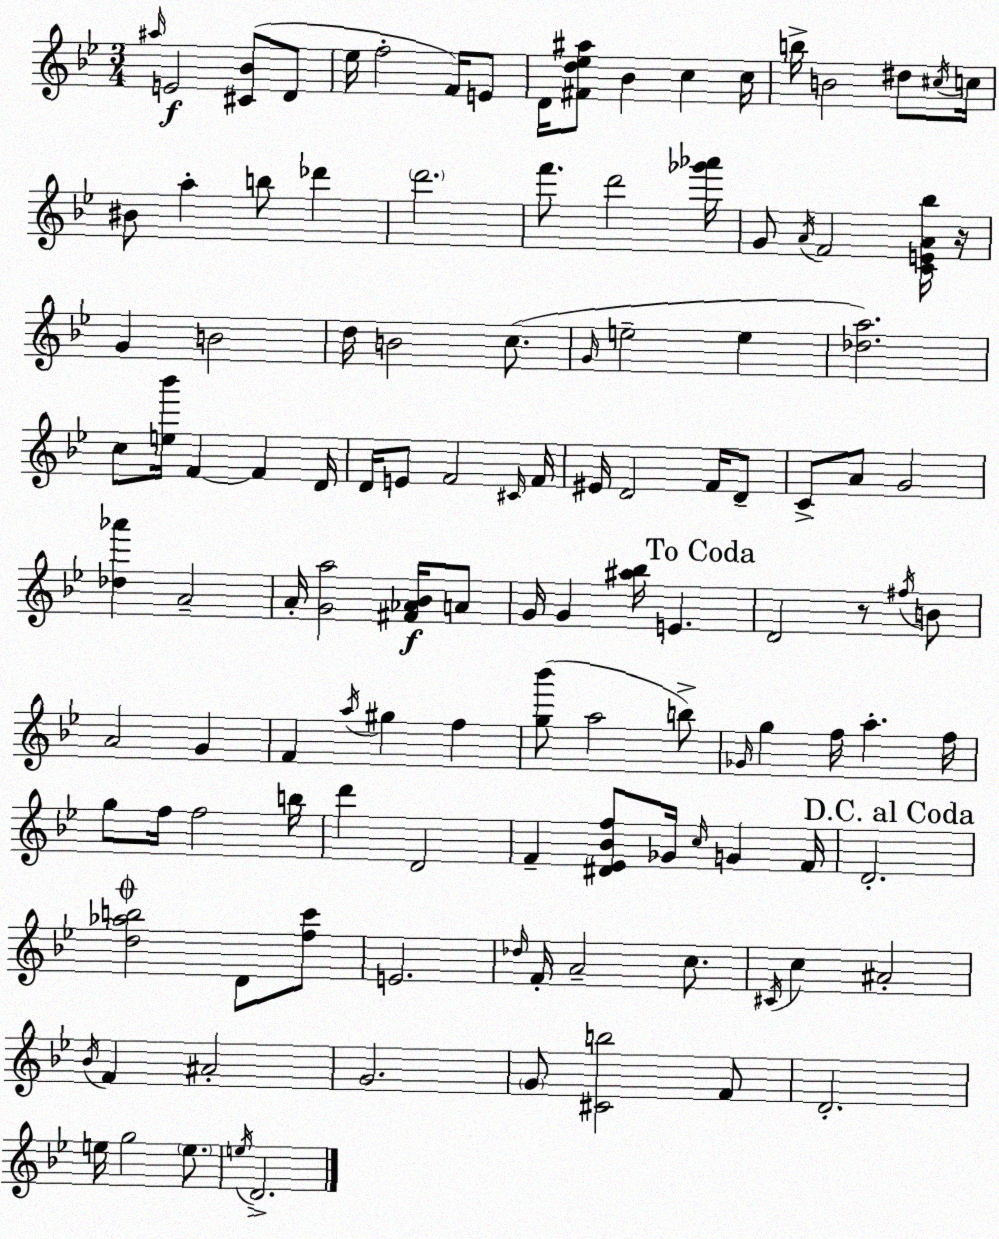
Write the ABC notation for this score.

X:1
T:
M:3/4
L:1/8
K:Bb
{^a/2} !f!=E4 ([^CB] D | e/2 .f4 F/2) =E | D/2 [^Fde^a] B2 c2 c/2 | !accent!=b/2 =B4 ^d {/^c/2} =c/2 |
^B .a2 =b _d'2 | d'6 | f'3/2 d'4 [_g'_a']/2 | G {/A/2} F4 [C=EAb]/2 z/2 |
G2 =B4 | d/2 =B4 (c3/2 | {G/2} !tenuto!=e4 =e2 | [_da]6) |
c [=eb']/2 F2- F2 D/2 | D/2 =E F4 {^C/2} F/2 | ^E/2 D4 F/2 !tenuto!D | !accent!C A G4 |
[_d_a']2 !tenuto!=A4 | .A/2 [Ga]4 !f![^F_AB]/2 =A | G/2 G2 [^ab]/2 =E3 "^To Coda"| D4 z {/^f/2} =B |
A4 G2 | F2 {/a/2} ^g2 f2 | ([gb'] a4 !accent!=b) | {_G/2} =g2 f/2 .a3 f/2 |
g f/2 f4 =b/2 | d'2 D4 | !tenuto!F2 [^DEBf] _G/2 {c/2} =G2 F/2 | .D6 "^D.C. al Coda"|
!coda![d_a=b]4 D [fc'] | =E6 | {_d/2} .F/2 !tenuto!A4 c3/2 | {/^C/2} =c2 .^A4 |
{/B/2} F2 .^A4 | G6 | G [^C=b]4 F | .D6 |
=e/2 g4 =e3/2 | {/=e/2} !accent!D6 |]